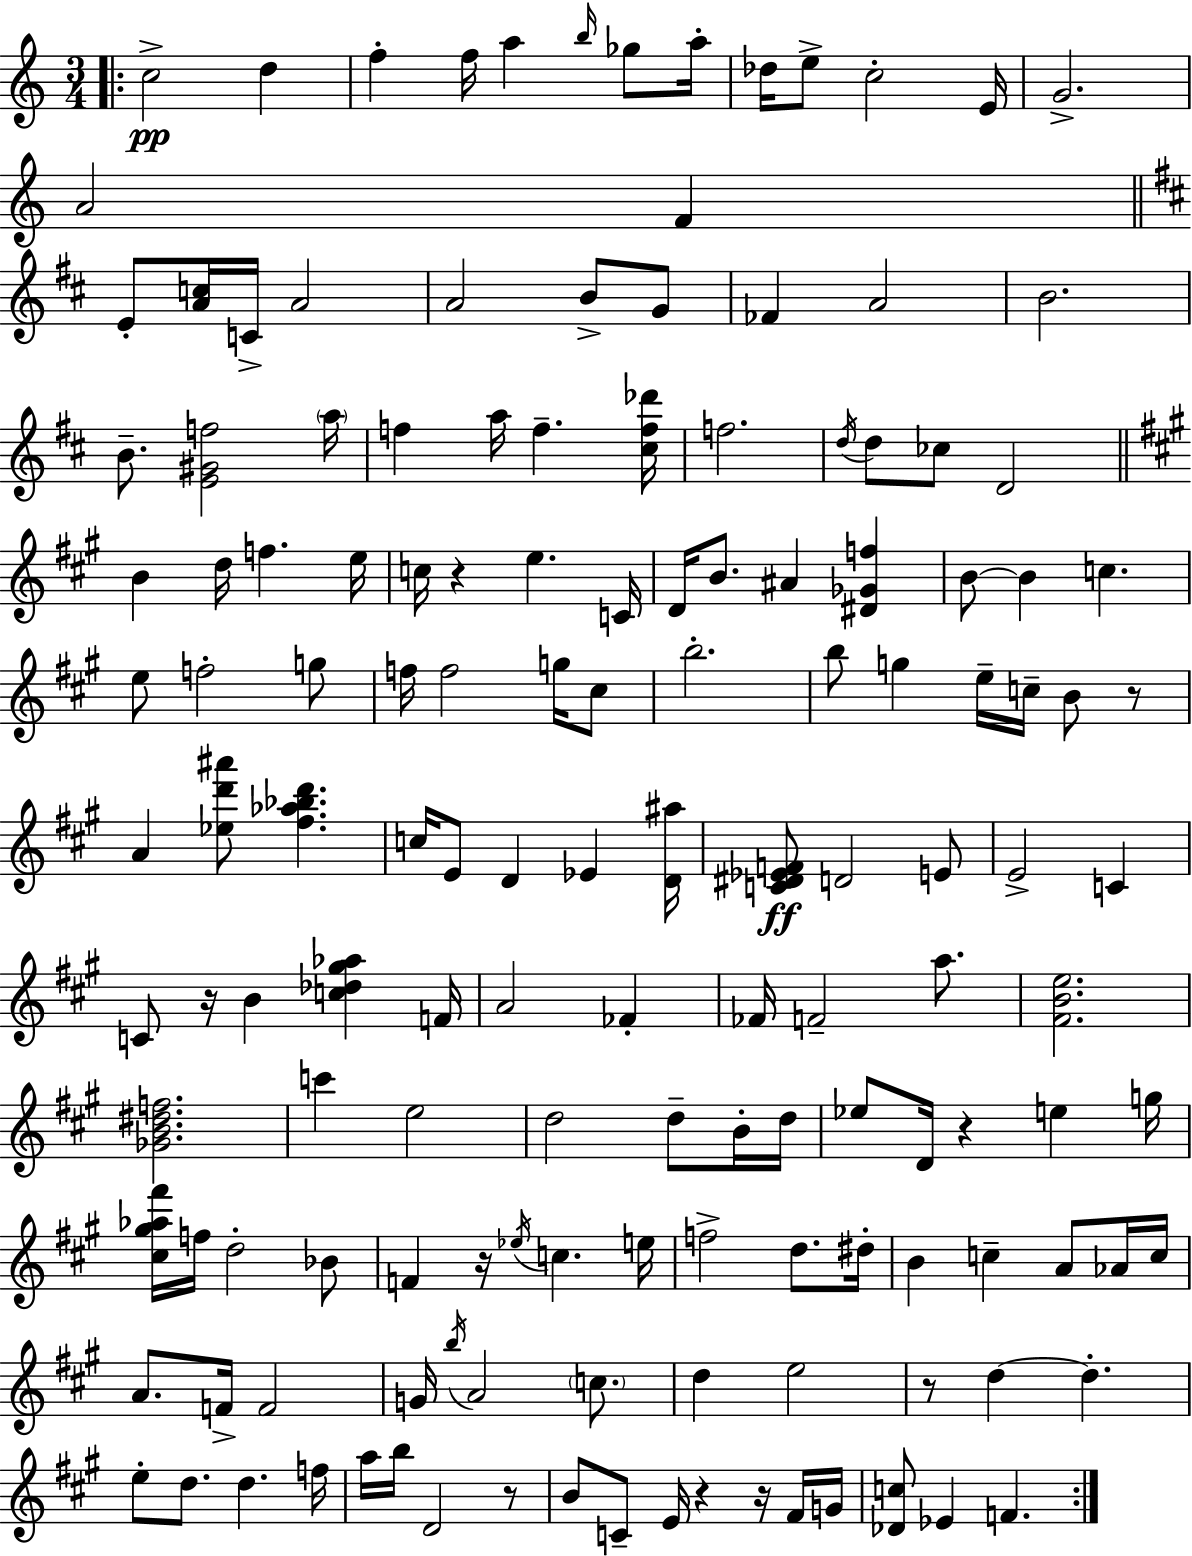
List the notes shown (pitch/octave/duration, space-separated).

C5/h D5/q F5/q F5/s A5/q {B5/s} Gb5/e A5/s Db5/s E5/e C5/h E4/s G4/h. A4/h F4/q E4/e [A4,C5]/s C4/s A4/h A4/h B4/e G4/e Fb4/q A4/h B4/h. B4/e. [E4,G#4,F5]/h A5/s F5/q A5/s F5/q. [C#5,F5,Db6]/s F5/h. {D5/s} D5/e Cb5/e D4/h B4/q D5/s F5/q. E5/s C5/s R/q E5/q. C4/s D4/s B4/e. A#4/q [D#4,Gb4,F5]/q B4/e B4/q C5/q. E5/e F5/h G5/e F5/s F5/h G5/s C#5/e B5/h. B5/e G5/q E5/s C5/s B4/e R/e A4/q [Eb5,D6,A#6]/e [F#5,Ab5,Bb5,D6]/q. C5/s E4/e D4/q Eb4/q [D4,A#5]/s [C4,D#4,Eb4,F4]/e D4/h E4/e E4/h C4/q C4/e R/s B4/q [C5,Db5,G#5,Ab5]/q F4/s A4/h Fb4/q Fb4/s F4/h A5/e. [F#4,B4,E5]/h. [Gb4,B4,D#5,F5]/h. C6/q E5/h D5/h D5/e B4/s D5/s Eb5/e D4/s R/q E5/q G5/s [C#5,G#5,Ab5,F#6]/s F5/s D5/h Bb4/e F4/q R/s {Eb5/s} C5/q. E5/s F5/h D5/e. D#5/s B4/q C5/q A4/e Ab4/s C5/s A4/e. F4/s F4/h G4/s {B5/s} A4/h C5/e. D5/q E5/h R/e D5/q D5/q. E5/e D5/e. D5/q. F5/s A5/s B5/s D4/h R/e B4/e C4/e E4/s R/q R/s F#4/s G4/s [Db4,C5]/e Eb4/q F4/q.